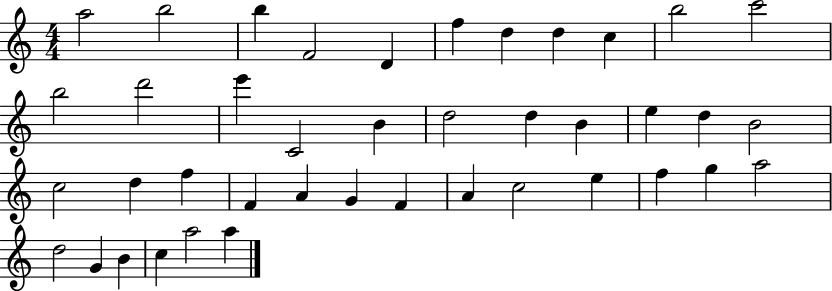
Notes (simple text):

A5/h B5/h B5/q F4/h D4/q F5/q D5/q D5/q C5/q B5/h C6/h B5/h D6/h E6/q C4/h B4/q D5/h D5/q B4/q E5/q D5/q B4/h C5/h D5/q F5/q F4/q A4/q G4/q F4/q A4/q C5/h E5/q F5/q G5/q A5/h D5/h G4/q B4/q C5/q A5/h A5/q